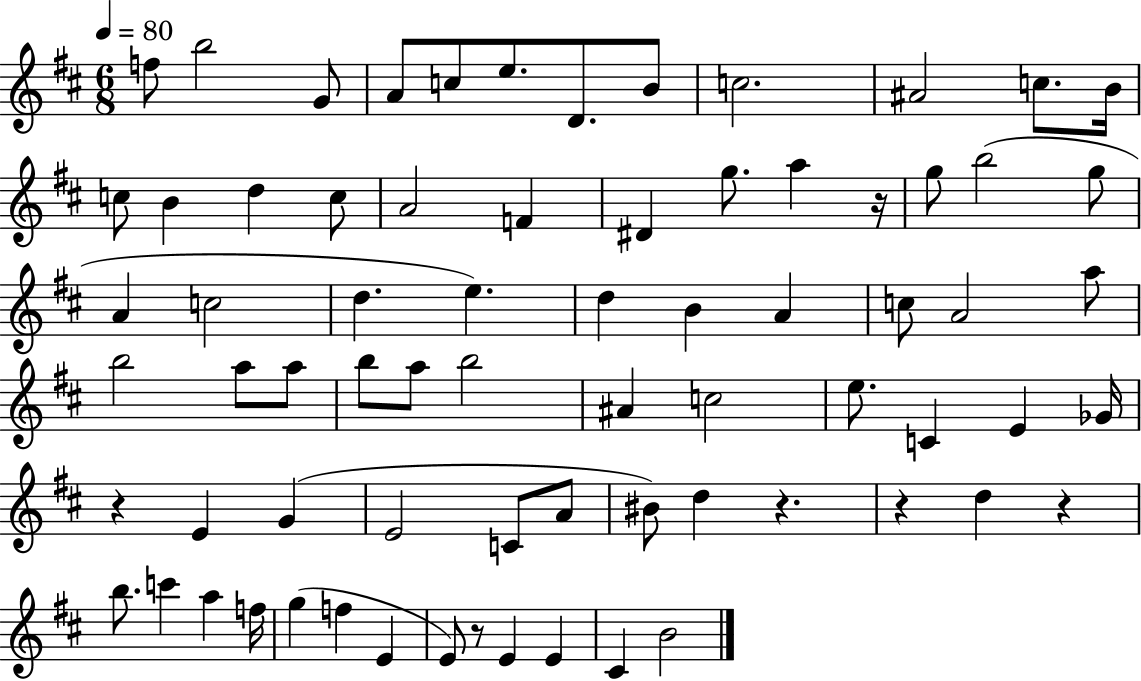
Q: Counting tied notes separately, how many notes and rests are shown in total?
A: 72